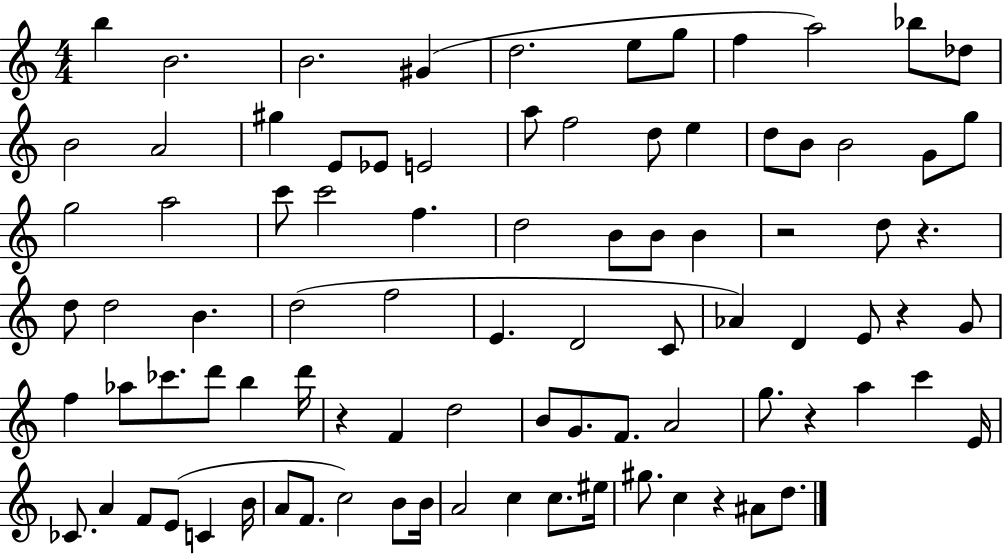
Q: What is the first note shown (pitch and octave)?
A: B5